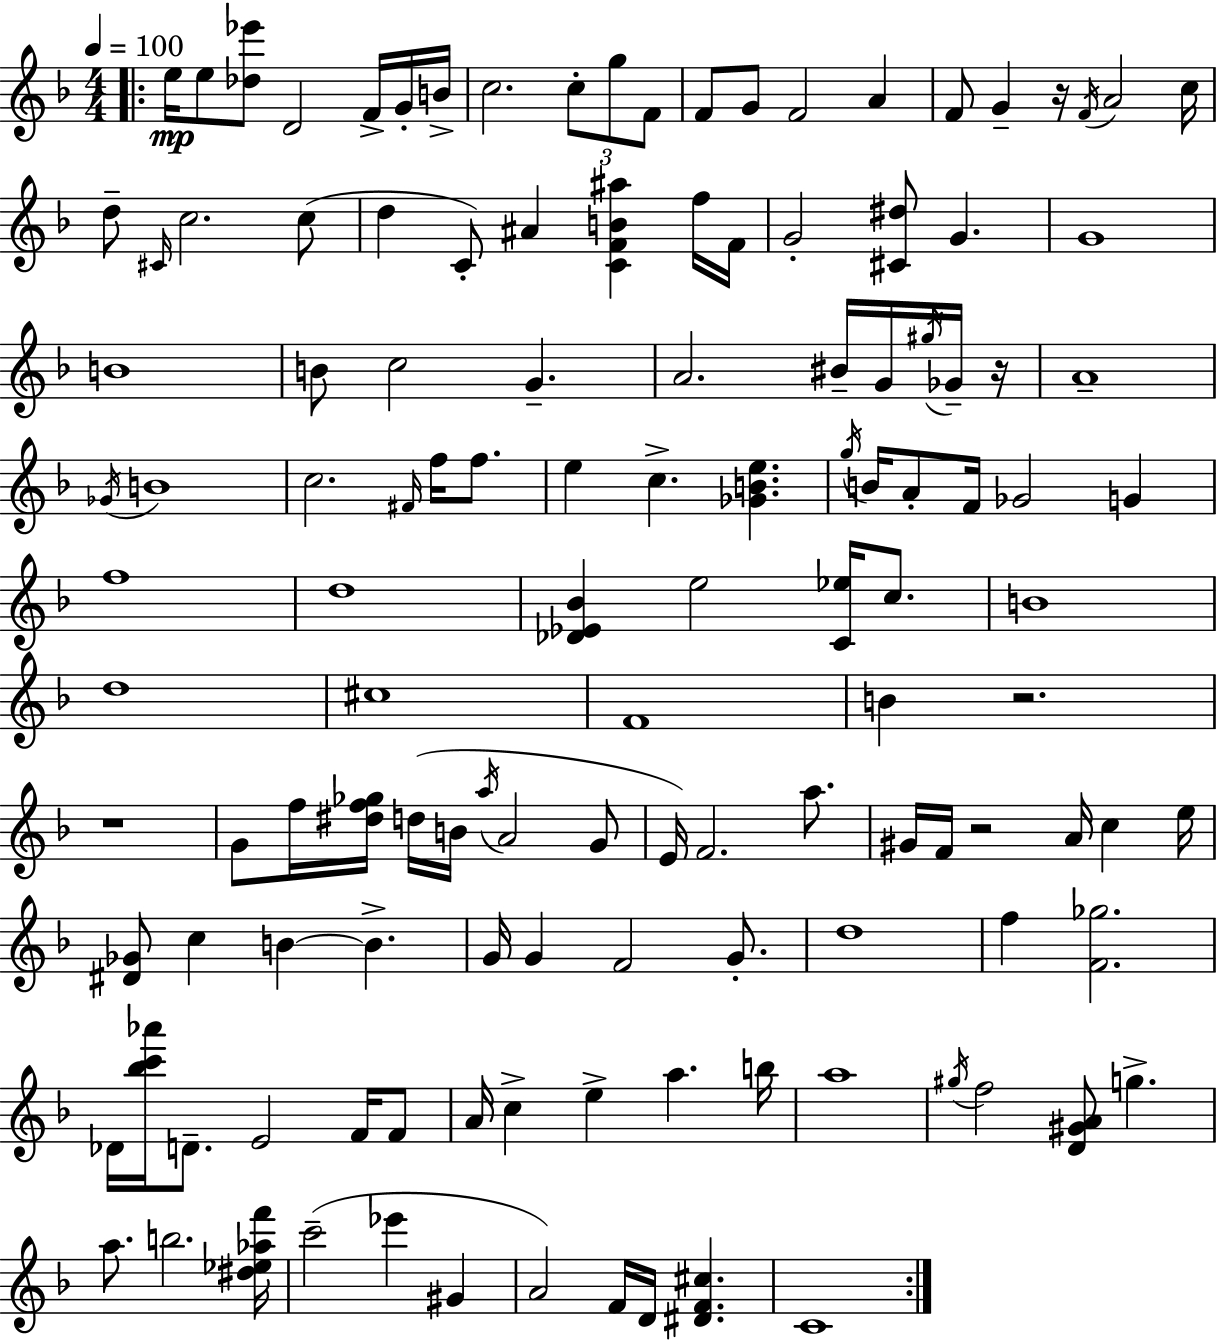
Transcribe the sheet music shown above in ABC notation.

X:1
T:
M:4/4
L:1/8
Q:1/4=100
K:Dm
|: !mp!e/2 e [_d_e'] =D4 !accent!F/2 .G/2 !accent!=B/2 | c6 (3.c g F | F G F4 A2 | F !tenuto!G2 z/2 {/F/2} A4 c/2 |
!tenuto!d {^C/2} =c6 (=c | d2 .C) ^A2 [CF=B^a]2 f/2 F/2 | .G4 [^C^d] G3 | G8 |
=B8 | =B c4 !tenuto!G3 | A6 !tenuto!^B/2 G/2 {/^g/2} !tenuto!_G/2 z/2 | !tenuto!A8 |
{/_G/2} =B8 | c6 {^F/2} =f/2 =f3/2 | e2 !accent!c3 [_G=Be]3 | {/g/2} =B/2 .A F/2 _G4 =G2 |
f8 | d8 | [_D_EB]2 =e4 [C_e]/2 c3/2 | =B8 |
d8 | ^c8 | F8 | =B2 z6 |
z8 | G f/2 [^df_g]/2 (=d/2 =B/2 {/a/2} A4 =G | E/2) F6 a3/2 | ^G/2 F/2 z4 A/2 c2 e/2 |
[^D_G] c2 =B2- !accent!=B3 | G/2 G2 F4 .G3/2 | d8 | f2 [F_g]6 |
_D/2 [bc'_a']/2 !tenuto!=D3/2 E4 F/2 F | A/2 !accent!c2 !accent!e2 a3 =b/2 | a8 | {/^g/2} f4 [D^GA] !accent!=g3 |
a3/2 =b6 [^d_e_af']/2 | (!tenuto!c'4 _e'2 ^G2 | A4) F/2 D/2 [^DF^c]3 | C8 :|